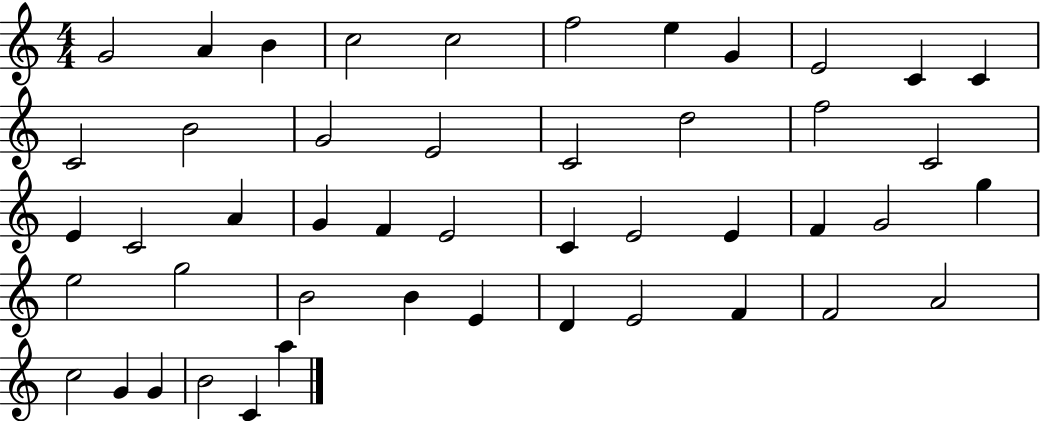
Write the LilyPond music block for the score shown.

{
  \clef treble
  \numericTimeSignature
  \time 4/4
  \key c \major
  g'2 a'4 b'4 | c''2 c''2 | f''2 e''4 g'4 | e'2 c'4 c'4 | \break c'2 b'2 | g'2 e'2 | c'2 d''2 | f''2 c'2 | \break e'4 c'2 a'4 | g'4 f'4 e'2 | c'4 e'2 e'4 | f'4 g'2 g''4 | \break e''2 g''2 | b'2 b'4 e'4 | d'4 e'2 f'4 | f'2 a'2 | \break c''2 g'4 g'4 | b'2 c'4 a''4 | \bar "|."
}